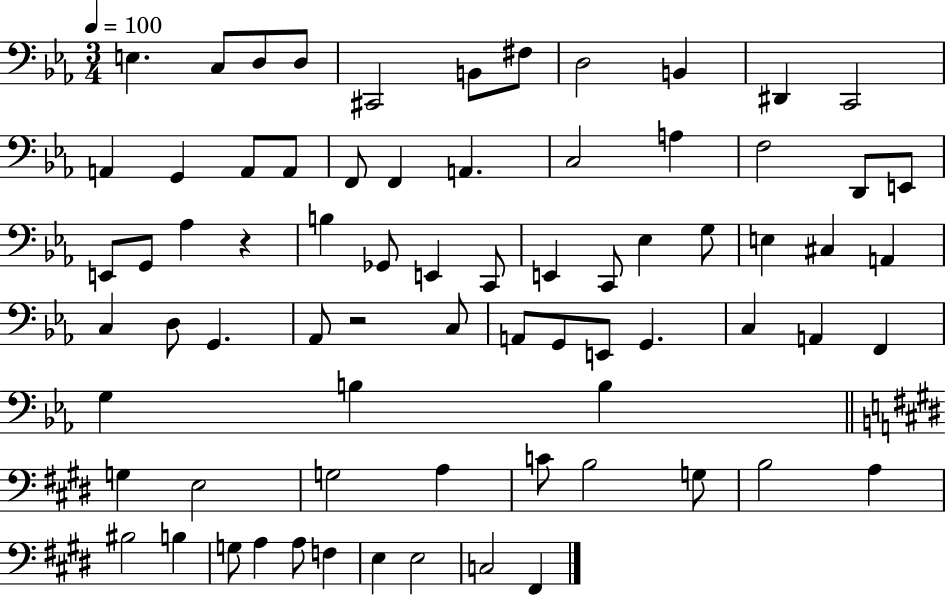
{
  \clef bass
  \numericTimeSignature
  \time 3/4
  \key ees \major
  \tempo 4 = 100
  e4. c8 d8 d8 | cis,2 b,8 fis8 | d2 b,4 | dis,4 c,2 | \break a,4 g,4 a,8 a,8 | f,8 f,4 a,4. | c2 a4 | f2 d,8 e,8 | \break e,8 g,8 aes4 r4 | b4 ges,8 e,4 c,8 | e,4 c,8 ees4 g8 | e4 cis4 a,4 | \break c4 d8 g,4. | aes,8 r2 c8 | a,8 g,8 e,8 g,4. | c4 a,4 f,4 | \break g4 b4 b4 | \bar "||" \break \key e \major g4 e2 | g2 a4 | c'8 b2 g8 | b2 a4 | \break bis2 b4 | g8 a4 a8 f4 | e4 e2 | c2 fis,4 | \break \bar "|."
}